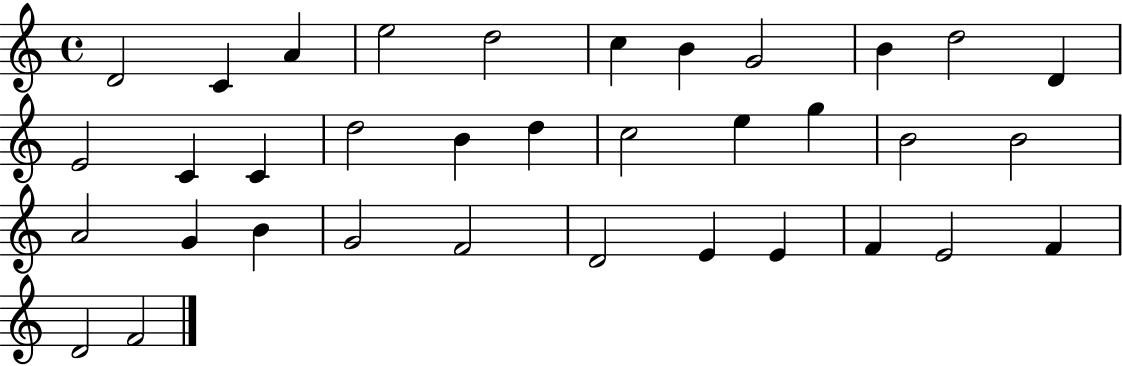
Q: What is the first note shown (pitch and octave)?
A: D4